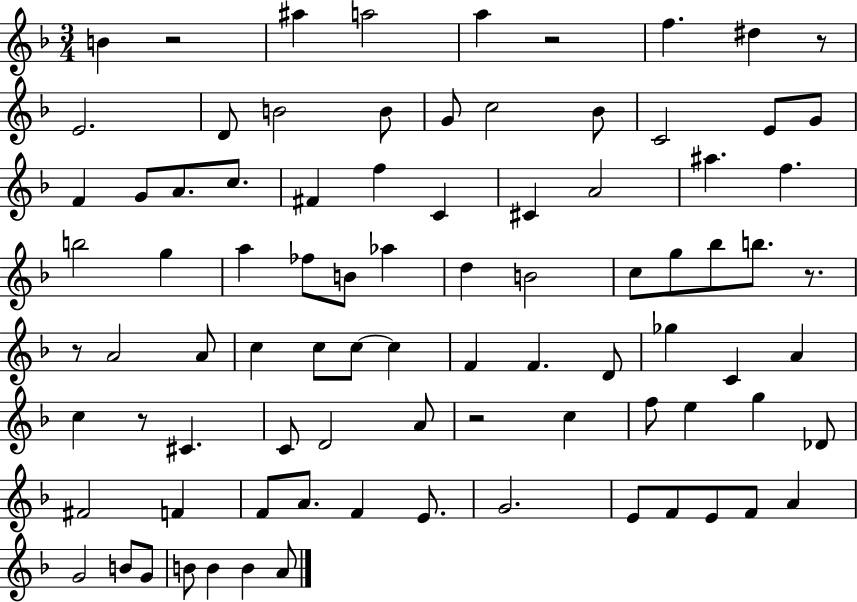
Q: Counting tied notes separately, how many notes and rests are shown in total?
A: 87